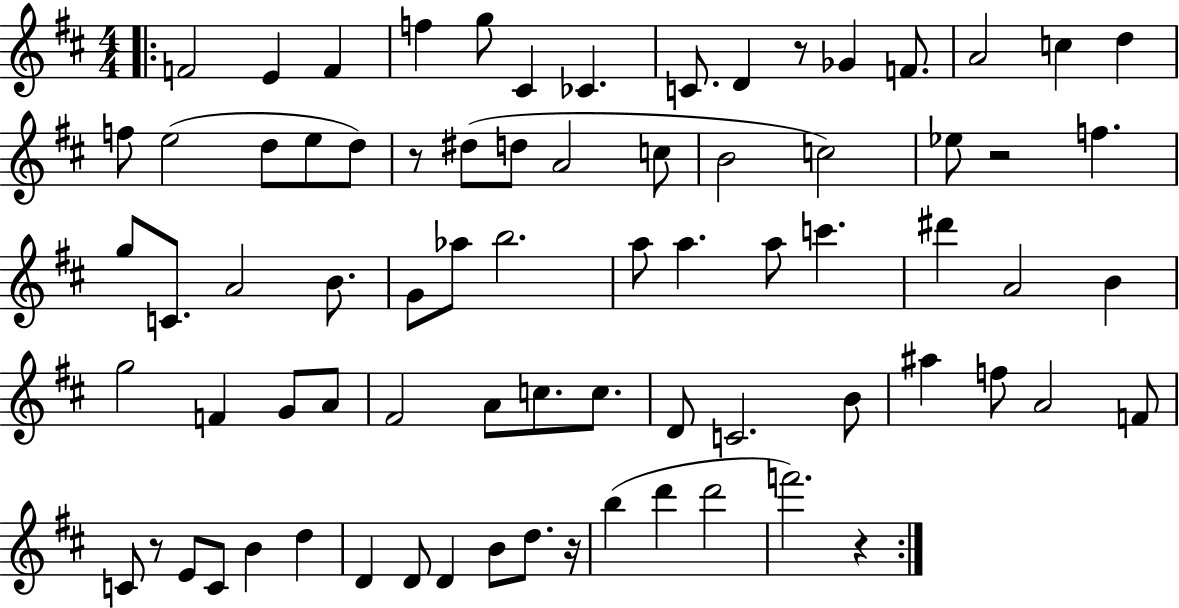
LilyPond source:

{
  \clef treble
  \numericTimeSignature
  \time 4/4
  \key d \major
  \repeat volta 2 { \bar ".|:" f'2 e'4 f'4 | f''4 g''8 cis'4 ces'4. | c'8. d'4 r8 ges'4 f'8. | a'2 c''4 d''4 | \break f''8 e''2( d''8 e''8 d''8) | r8 dis''8( d''8 a'2 c''8 | b'2 c''2) | ees''8 r2 f''4. | \break g''8 c'8. a'2 b'8. | g'8 aes''8 b''2. | a''8 a''4. a''8 c'''4. | dis'''4 a'2 b'4 | \break g''2 f'4 g'8 a'8 | fis'2 a'8 c''8. c''8. | d'8 c'2. b'8 | ais''4 f''8 a'2 f'8 | \break c'8 r8 e'8 c'8 b'4 d''4 | d'4 d'8 d'4 b'8 d''8. r16 | b''4( d'''4 d'''2 | f'''2.) r4 | \break }
}